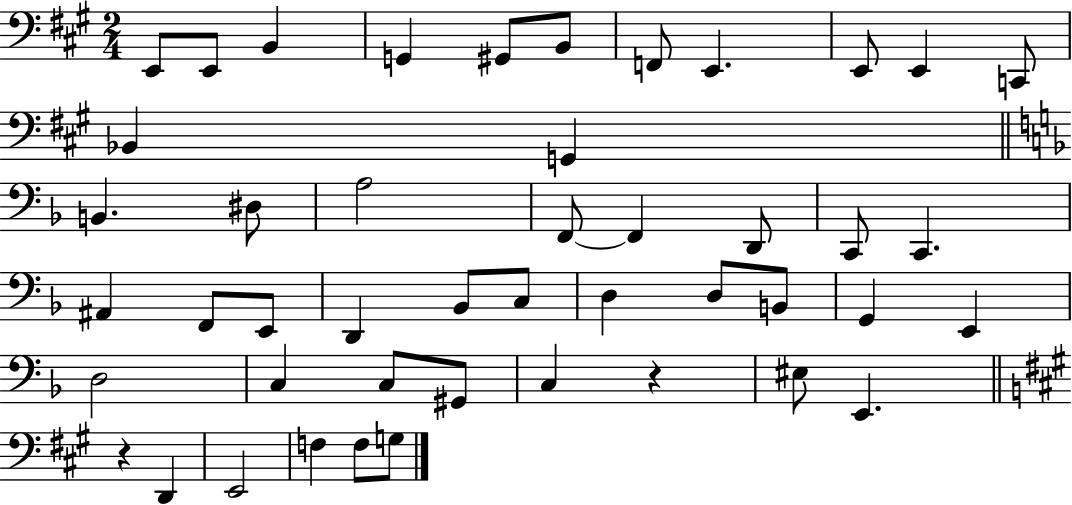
{
  \clef bass
  \numericTimeSignature
  \time 2/4
  \key a \major
  e,8 e,8 b,4 | g,4 gis,8 b,8 | f,8 e,4. | e,8 e,4 c,8 | \break bes,4 g,4 | \bar "||" \break \key f \major b,4. dis8 | a2 | f,8~ f,4 d,8 | c,8 c,4. | \break ais,4 f,8 e,8 | d,4 bes,8 c8 | d4 d8 b,8 | g,4 e,4 | \break d2 | c4 c8 gis,8 | c4 r4 | eis8 e,4. | \break \bar "||" \break \key a \major r4 d,4 | e,2 | f4 f8 g8 | \bar "|."
}